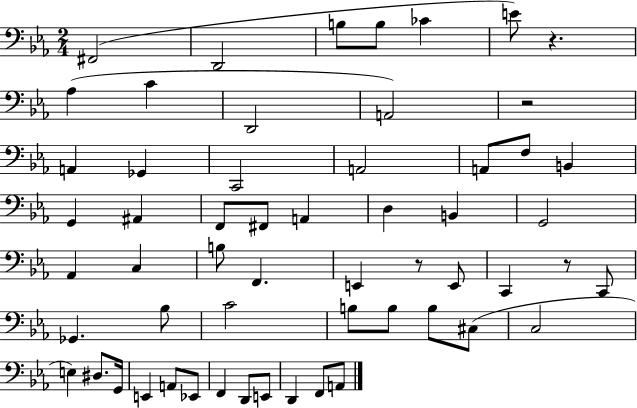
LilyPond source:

{
  \clef bass
  \numericTimeSignature
  \time 2/4
  \key ees \major
  fis,2( | d,2 | b8 b8 ces'4 | e'8) r4. | \break aes4( c'4 | d,2 | a,2) | r2 | \break a,4 ges,4 | c,2 | a,2 | a,8 f8 b,4 | \break g,4 ais,4 | f,8 fis,8 a,4 | d4 b,4 | g,2 | \break aes,4 c4 | b8 f,4. | e,4 r8 e,8 | c,4 r8 c,8 | \break ges,4. bes8 | c'2 | b8 b8 b8 cis8( | c2 | \break e4) dis8. g,16 | e,4 a,8 ees,8 | f,4 d,8 e,8 | d,4 f,8 a,8 | \break \bar "|."
}